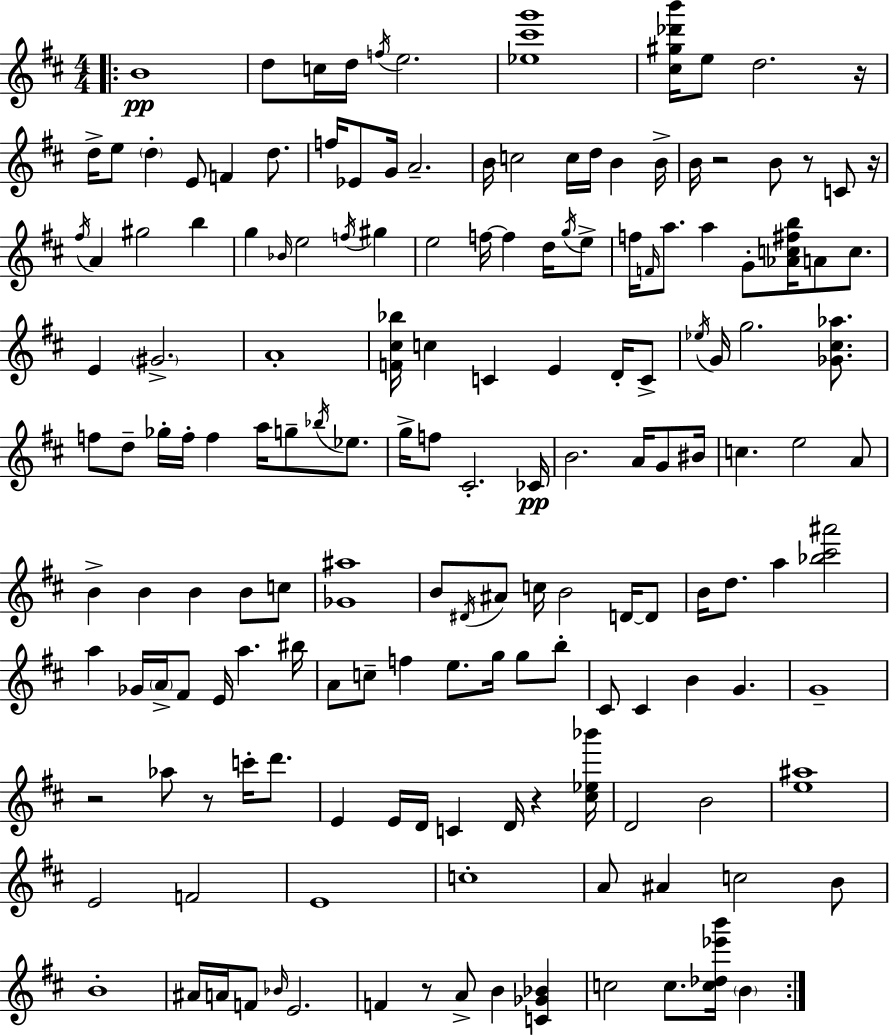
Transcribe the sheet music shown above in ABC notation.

X:1
T:
M:4/4
L:1/8
K:D
|: !pp!B8 | d =c/2 d/2 {/=f/2} e6 | [_ec'g']8 | [c^g_d'b']/2 e =d6 z/2 |
!accent!d/2 e .d2 E =F2 d3/2 | =f/2 _E G/2 !tenuto!A6 | B/2 =c4 =c/2 d/2 B2 !accent!B/2 | B/2 z4 B z =C z/2 |
{/f/2} A2 ^g4 b2 | g2 {_B/2} e4 {/=f/2} ^g2 | e4 =f/2- =f2 d/2 {/g/2} !accent!e | =f/2 {=F/2} a3/2 a2 .G [_A=c^fb]/2 =A =c3/2 |
E2 !accent!^G6 | .A8 | [=Fc_b]/2 =c2 =C2 E2 .D/2 !accent!=C | {/_e/2} G/2 g6 [_Gc_a]3/2 |
=f !tenuto!d ._g/2 .=f/2 =f2 a/2 !tenuto!=g {/_b/2} _e3/2 | !accent!g/2 =f .C6 !pp!_C/2 | B6 A/2 G ^B/2 | =c3 e4 A |
!accent!B2 B2 B2 B =c | [_G^a]8 | B {/^D/2} ^A =c/2 B4 =D/2- =D | B/2 d3/2 a2 [_bc'^a']4 |
a2 _G/2 !accent!A/2 F E/2 a3 ^b/2 | A !tenuto!=c =f2 e3/2 g/2 g .b | C C2 B2 G3 | !tenuto!G8 |
z4 _a z .=c'/2 d'3/2 | E2 E/2 D/2 =C2 D/2 z2 [^c_e_b']/2 | D4 B4 | [e^a]8 |
E4 =F4 | E8 | .=c8 | A ^A2 =c4 B |
.B8 | ^A/2 =A/2 =F {_B/2} E6 | =F2 z !accent!A B2 [=C_G_B]2 | =c4 =c3/2 [=c_d_e'b']/2 B2 :|